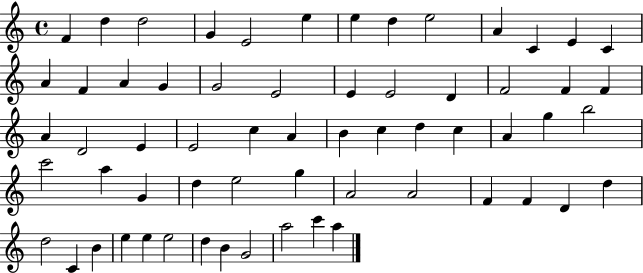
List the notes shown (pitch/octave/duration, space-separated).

F4/q D5/q D5/h G4/q E4/h E5/q E5/q D5/q E5/h A4/q C4/q E4/q C4/q A4/q F4/q A4/q G4/q G4/h E4/h E4/q E4/h D4/q F4/h F4/q F4/q A4/q D4/h E4/q E4/h C5/q A4/q B4/q C5/q D5/q C5/q A4/q G5/q B5/h C6/h A5/q G4/q D5/q E5/h G5/q A4/h A4/h F4/q F4/q D4/q D5/q D5/h C4/q B4/q E5/q E5/q E5/h D5/q B4/q G4/h A5/h C6/q A5/q